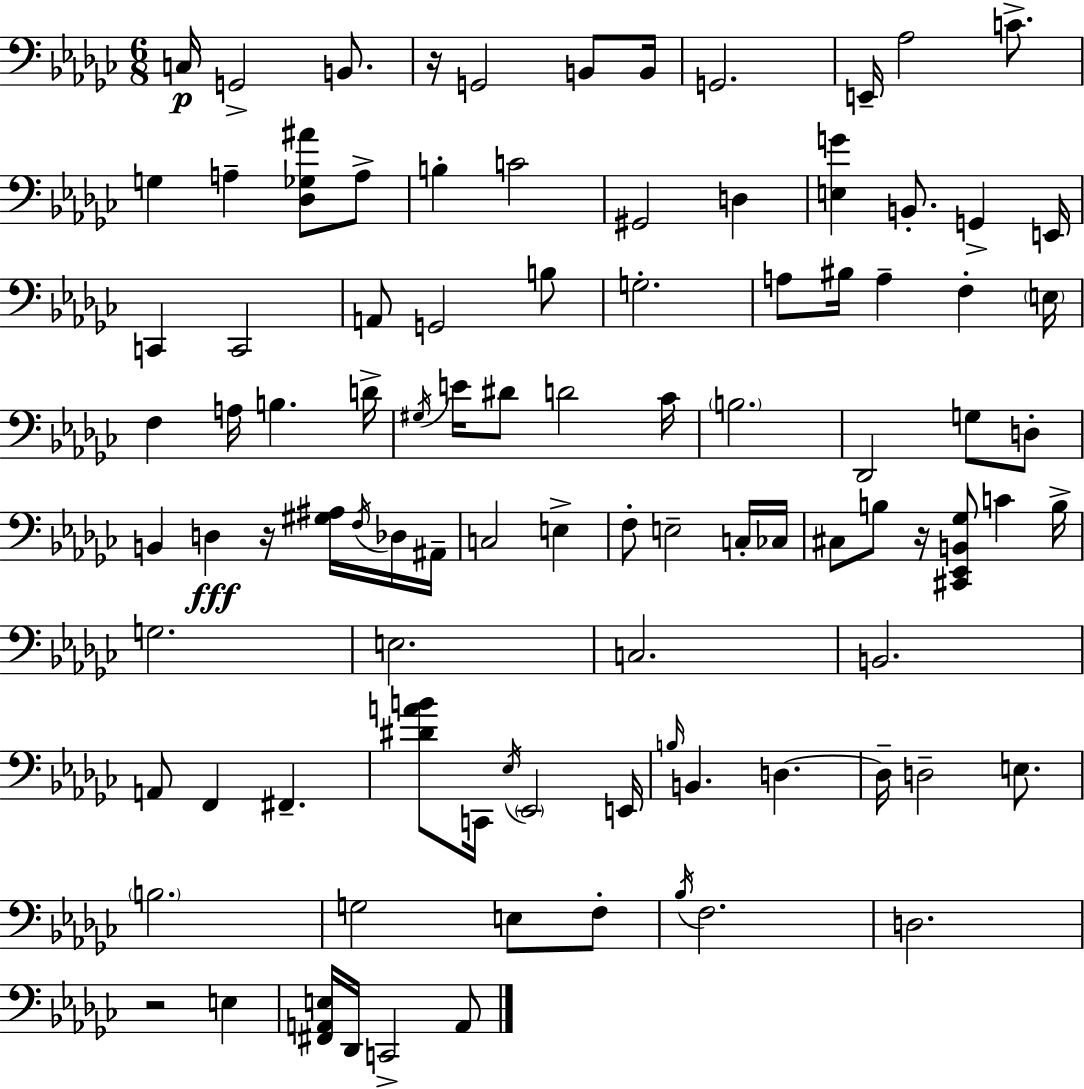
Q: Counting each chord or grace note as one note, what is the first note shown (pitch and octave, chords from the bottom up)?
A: C3